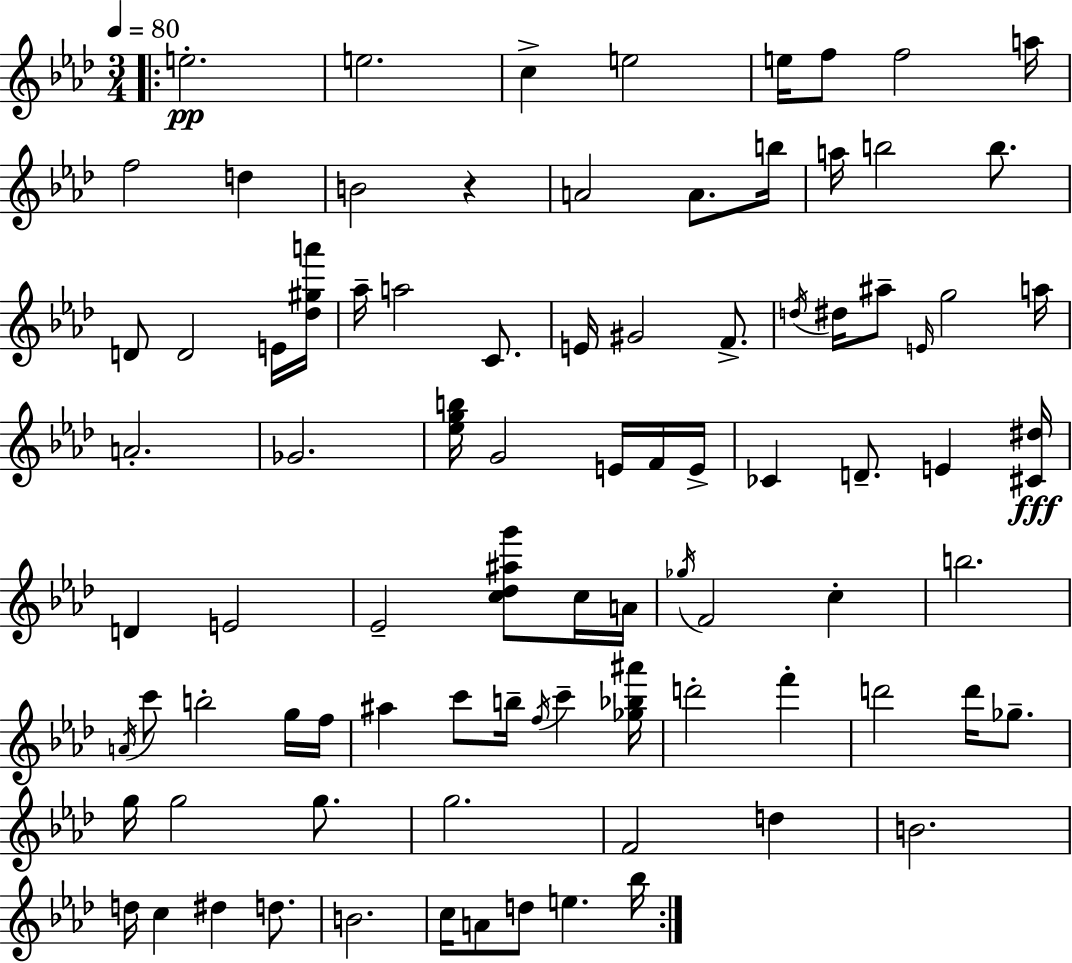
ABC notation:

X:1
T:
M:3/4
L:1/8
Q:1/4=80
K:Ab
|: !pp!.=e6 | =e6 | !accent!c2 =e4 | =e/2 f f4 =a/2 |
f4 =d2 | =B4 z2 | =A4 =A3/2 =b/2 | =a/2 =b4 =b3/2 |
=D =D4 =E/2 [_d^g=a']/2 | !tenuto!a/2 =a4 C3/2 | =E/2 ^G4 !accent!F3/2 | {/=d/2} ^d/2 !tenuto!^a {=E/2} g4 =a/2 |
.=A6 | _G6 | [eg=b]/2 G4 =E/2 F/2 !accent!=E/2 | _C2 !tenuto!=D3/2 =E2 !fff![^C^d]/2 |
=D2 =E4 | !tenuto!E4 [cd^ag'] c/2 =A/2 | {/_g/2} F4 .c2 | =b6 |
{/=A/2} c' .=b4 g/2 f/2 | ^a2 c' !tenuto!=b/2 {/f/2} !tenuto!c'2 [_g_b^a']/2 | .=d'4 .f'2 | =d'4 =d'/2 !tenuto!_g3/2 |
g/2 g4 g3/2 | g6 | F4 =d2 | =B6 |
=d/2 c2 ^d2 =d3/2 | =B6 | c/2 =A =d =e3 b/2 :|